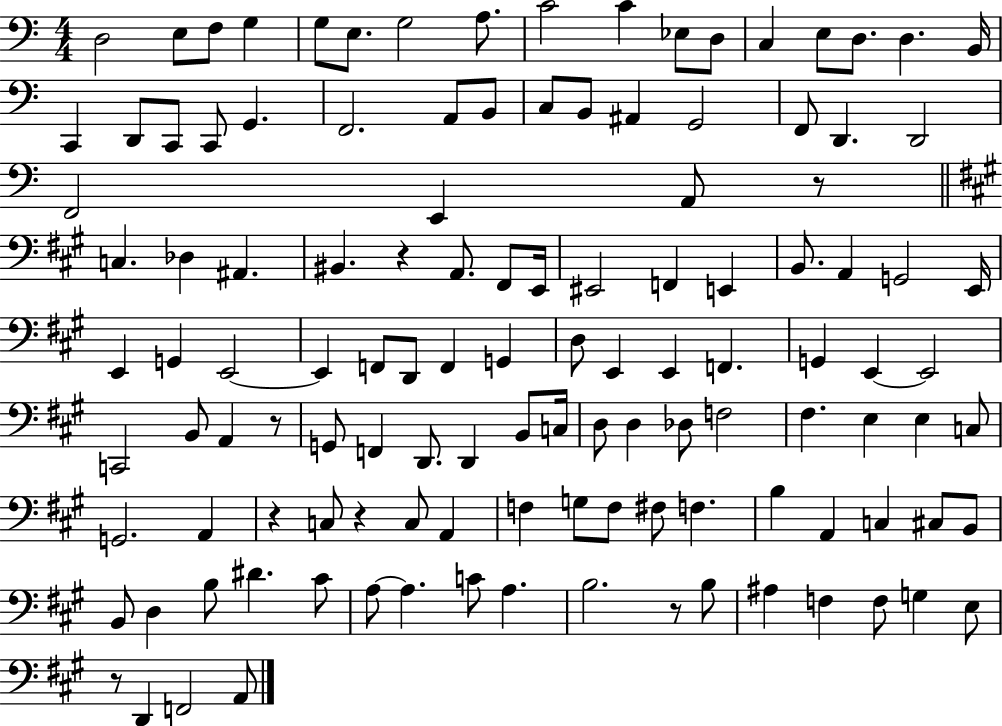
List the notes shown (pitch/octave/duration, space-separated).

D3/h E3/e F3/e G3/q G3/e E3/e. G3/h A3/e. C4/h C4/q Eb3/e D3/e C3/q E3/e D3/e. D3/q. B2/s C2/q D2/e C2/e C2/e G2/q. F2/h. A2/e B2/e C3/e B2/e A#2/q G2/h F2/e D2/q. D2/h F2/h E2/q A2/e R/e C3/q. Db3/q A#2/q. B#2/q. R/q A2/e. F#2/e E2/s E#2/h F2/q E2/q B2/e. A2/q G2/h E2/s E2/q G2/q E2/h E2/q F2/e D2/e F2/q G2/q D3/e E2/q E2/q F2/q. G2/q E2/q E2/h C2/h B2/e A2/q R/e G2/e F2/q D2/e. D2/q B2/e C3/s D3/e D3/q Db3/e F3/h F#3/q. E3/q E3/q C3/e G2/h. A2/q R/q C3/e R/q C3/e A2/q F3/q G3/e F3/e F#3/e F3/q. B3/q A2/q C3/q C#3/e B2/e B2/e D3/q B3/e D#4/q. C#4/e A3/e A3/q. C4/e A3/q. B3/h. R/e B3/e A#3/q F3/q F3/e G3/q E3/e R/e D2/q F2/h A2/e